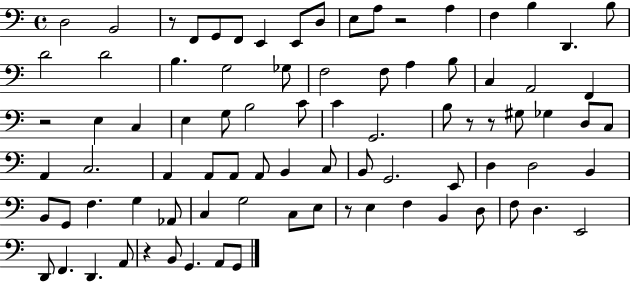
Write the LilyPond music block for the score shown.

{
  \clef bass
  \time 4/4
  \defaultTimeSignature
  \key c \major
  d2 b,2 | r8 f,8 g,8 f,8 e,4 e,8 d8 | e8 a8 r2 a4 | f4 b4 d,4. b8 | \break d'2 d'2 | b4. g2 ges8 | f2 f8 a4 b8 | c4 a,2 f,4 | \break r2 e4 c4 | e4 g8 b2 c'8 | c'4 g,2. | b8 r8 r8 gis8 ges4 d8 c8 | \break a,4 c2. | a,4 a,8 a,8 a,8 b,4 c8 | b,8 g,2. e,8 | d4 d2 b,4 | \break b,8 g,8 f4. g4 aes,8 | c4 g2 c8 e8 | r8 e4 f4 b,4 d8 | f8 d4. e,2 | \break d,8 f,4. d,4. a,8 | r4 b,8 g,4. a,8 g,8 | \bar "|."
}